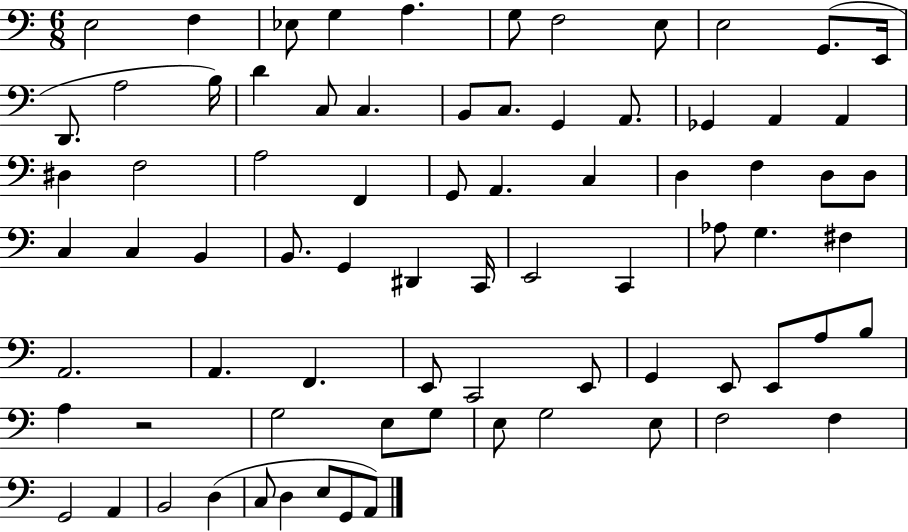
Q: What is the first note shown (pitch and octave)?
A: E3